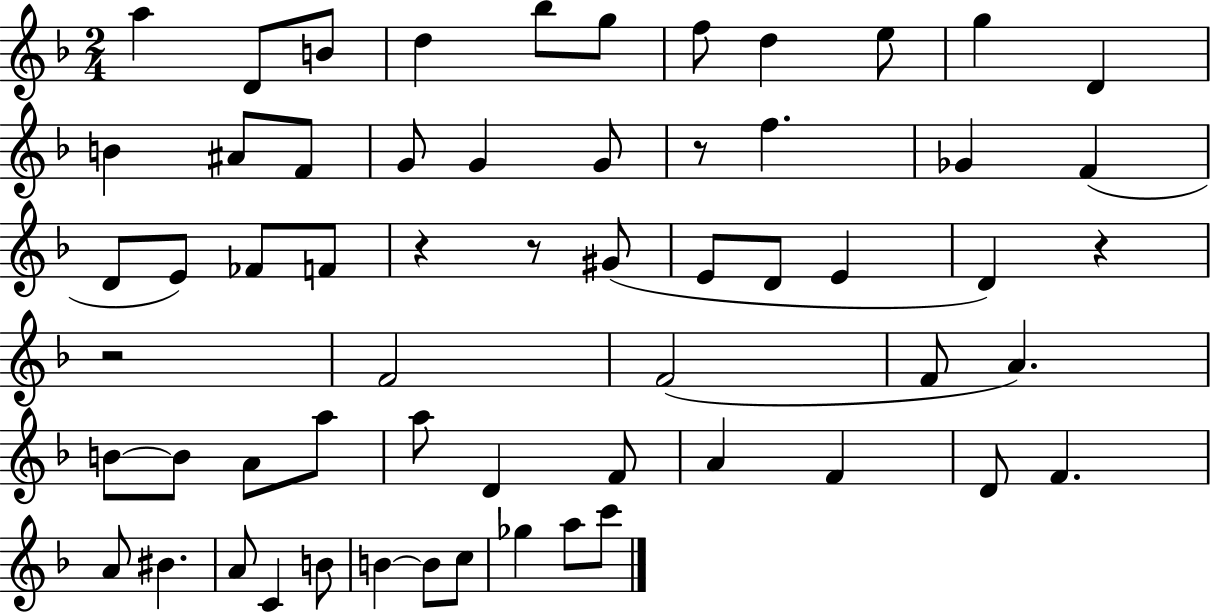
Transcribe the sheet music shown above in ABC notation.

X:1
T:
M:2/4
L:1/8
K:F
a2 D =B | d2 b g | f d2 e | g2 D2 |
=B2 ^A F | G G2 G | z f3 | _G2 (F2 |
D E) _F =F | z2 z (^G | E D E2 | D2) z2 |
z4 | F4 | (F4 | F A3) |
=B- =B A a | a D2 F | A2 F2 | D F3 |
A ^B3 | A C2 =B | =B2- =B c | _g2 a c' |]